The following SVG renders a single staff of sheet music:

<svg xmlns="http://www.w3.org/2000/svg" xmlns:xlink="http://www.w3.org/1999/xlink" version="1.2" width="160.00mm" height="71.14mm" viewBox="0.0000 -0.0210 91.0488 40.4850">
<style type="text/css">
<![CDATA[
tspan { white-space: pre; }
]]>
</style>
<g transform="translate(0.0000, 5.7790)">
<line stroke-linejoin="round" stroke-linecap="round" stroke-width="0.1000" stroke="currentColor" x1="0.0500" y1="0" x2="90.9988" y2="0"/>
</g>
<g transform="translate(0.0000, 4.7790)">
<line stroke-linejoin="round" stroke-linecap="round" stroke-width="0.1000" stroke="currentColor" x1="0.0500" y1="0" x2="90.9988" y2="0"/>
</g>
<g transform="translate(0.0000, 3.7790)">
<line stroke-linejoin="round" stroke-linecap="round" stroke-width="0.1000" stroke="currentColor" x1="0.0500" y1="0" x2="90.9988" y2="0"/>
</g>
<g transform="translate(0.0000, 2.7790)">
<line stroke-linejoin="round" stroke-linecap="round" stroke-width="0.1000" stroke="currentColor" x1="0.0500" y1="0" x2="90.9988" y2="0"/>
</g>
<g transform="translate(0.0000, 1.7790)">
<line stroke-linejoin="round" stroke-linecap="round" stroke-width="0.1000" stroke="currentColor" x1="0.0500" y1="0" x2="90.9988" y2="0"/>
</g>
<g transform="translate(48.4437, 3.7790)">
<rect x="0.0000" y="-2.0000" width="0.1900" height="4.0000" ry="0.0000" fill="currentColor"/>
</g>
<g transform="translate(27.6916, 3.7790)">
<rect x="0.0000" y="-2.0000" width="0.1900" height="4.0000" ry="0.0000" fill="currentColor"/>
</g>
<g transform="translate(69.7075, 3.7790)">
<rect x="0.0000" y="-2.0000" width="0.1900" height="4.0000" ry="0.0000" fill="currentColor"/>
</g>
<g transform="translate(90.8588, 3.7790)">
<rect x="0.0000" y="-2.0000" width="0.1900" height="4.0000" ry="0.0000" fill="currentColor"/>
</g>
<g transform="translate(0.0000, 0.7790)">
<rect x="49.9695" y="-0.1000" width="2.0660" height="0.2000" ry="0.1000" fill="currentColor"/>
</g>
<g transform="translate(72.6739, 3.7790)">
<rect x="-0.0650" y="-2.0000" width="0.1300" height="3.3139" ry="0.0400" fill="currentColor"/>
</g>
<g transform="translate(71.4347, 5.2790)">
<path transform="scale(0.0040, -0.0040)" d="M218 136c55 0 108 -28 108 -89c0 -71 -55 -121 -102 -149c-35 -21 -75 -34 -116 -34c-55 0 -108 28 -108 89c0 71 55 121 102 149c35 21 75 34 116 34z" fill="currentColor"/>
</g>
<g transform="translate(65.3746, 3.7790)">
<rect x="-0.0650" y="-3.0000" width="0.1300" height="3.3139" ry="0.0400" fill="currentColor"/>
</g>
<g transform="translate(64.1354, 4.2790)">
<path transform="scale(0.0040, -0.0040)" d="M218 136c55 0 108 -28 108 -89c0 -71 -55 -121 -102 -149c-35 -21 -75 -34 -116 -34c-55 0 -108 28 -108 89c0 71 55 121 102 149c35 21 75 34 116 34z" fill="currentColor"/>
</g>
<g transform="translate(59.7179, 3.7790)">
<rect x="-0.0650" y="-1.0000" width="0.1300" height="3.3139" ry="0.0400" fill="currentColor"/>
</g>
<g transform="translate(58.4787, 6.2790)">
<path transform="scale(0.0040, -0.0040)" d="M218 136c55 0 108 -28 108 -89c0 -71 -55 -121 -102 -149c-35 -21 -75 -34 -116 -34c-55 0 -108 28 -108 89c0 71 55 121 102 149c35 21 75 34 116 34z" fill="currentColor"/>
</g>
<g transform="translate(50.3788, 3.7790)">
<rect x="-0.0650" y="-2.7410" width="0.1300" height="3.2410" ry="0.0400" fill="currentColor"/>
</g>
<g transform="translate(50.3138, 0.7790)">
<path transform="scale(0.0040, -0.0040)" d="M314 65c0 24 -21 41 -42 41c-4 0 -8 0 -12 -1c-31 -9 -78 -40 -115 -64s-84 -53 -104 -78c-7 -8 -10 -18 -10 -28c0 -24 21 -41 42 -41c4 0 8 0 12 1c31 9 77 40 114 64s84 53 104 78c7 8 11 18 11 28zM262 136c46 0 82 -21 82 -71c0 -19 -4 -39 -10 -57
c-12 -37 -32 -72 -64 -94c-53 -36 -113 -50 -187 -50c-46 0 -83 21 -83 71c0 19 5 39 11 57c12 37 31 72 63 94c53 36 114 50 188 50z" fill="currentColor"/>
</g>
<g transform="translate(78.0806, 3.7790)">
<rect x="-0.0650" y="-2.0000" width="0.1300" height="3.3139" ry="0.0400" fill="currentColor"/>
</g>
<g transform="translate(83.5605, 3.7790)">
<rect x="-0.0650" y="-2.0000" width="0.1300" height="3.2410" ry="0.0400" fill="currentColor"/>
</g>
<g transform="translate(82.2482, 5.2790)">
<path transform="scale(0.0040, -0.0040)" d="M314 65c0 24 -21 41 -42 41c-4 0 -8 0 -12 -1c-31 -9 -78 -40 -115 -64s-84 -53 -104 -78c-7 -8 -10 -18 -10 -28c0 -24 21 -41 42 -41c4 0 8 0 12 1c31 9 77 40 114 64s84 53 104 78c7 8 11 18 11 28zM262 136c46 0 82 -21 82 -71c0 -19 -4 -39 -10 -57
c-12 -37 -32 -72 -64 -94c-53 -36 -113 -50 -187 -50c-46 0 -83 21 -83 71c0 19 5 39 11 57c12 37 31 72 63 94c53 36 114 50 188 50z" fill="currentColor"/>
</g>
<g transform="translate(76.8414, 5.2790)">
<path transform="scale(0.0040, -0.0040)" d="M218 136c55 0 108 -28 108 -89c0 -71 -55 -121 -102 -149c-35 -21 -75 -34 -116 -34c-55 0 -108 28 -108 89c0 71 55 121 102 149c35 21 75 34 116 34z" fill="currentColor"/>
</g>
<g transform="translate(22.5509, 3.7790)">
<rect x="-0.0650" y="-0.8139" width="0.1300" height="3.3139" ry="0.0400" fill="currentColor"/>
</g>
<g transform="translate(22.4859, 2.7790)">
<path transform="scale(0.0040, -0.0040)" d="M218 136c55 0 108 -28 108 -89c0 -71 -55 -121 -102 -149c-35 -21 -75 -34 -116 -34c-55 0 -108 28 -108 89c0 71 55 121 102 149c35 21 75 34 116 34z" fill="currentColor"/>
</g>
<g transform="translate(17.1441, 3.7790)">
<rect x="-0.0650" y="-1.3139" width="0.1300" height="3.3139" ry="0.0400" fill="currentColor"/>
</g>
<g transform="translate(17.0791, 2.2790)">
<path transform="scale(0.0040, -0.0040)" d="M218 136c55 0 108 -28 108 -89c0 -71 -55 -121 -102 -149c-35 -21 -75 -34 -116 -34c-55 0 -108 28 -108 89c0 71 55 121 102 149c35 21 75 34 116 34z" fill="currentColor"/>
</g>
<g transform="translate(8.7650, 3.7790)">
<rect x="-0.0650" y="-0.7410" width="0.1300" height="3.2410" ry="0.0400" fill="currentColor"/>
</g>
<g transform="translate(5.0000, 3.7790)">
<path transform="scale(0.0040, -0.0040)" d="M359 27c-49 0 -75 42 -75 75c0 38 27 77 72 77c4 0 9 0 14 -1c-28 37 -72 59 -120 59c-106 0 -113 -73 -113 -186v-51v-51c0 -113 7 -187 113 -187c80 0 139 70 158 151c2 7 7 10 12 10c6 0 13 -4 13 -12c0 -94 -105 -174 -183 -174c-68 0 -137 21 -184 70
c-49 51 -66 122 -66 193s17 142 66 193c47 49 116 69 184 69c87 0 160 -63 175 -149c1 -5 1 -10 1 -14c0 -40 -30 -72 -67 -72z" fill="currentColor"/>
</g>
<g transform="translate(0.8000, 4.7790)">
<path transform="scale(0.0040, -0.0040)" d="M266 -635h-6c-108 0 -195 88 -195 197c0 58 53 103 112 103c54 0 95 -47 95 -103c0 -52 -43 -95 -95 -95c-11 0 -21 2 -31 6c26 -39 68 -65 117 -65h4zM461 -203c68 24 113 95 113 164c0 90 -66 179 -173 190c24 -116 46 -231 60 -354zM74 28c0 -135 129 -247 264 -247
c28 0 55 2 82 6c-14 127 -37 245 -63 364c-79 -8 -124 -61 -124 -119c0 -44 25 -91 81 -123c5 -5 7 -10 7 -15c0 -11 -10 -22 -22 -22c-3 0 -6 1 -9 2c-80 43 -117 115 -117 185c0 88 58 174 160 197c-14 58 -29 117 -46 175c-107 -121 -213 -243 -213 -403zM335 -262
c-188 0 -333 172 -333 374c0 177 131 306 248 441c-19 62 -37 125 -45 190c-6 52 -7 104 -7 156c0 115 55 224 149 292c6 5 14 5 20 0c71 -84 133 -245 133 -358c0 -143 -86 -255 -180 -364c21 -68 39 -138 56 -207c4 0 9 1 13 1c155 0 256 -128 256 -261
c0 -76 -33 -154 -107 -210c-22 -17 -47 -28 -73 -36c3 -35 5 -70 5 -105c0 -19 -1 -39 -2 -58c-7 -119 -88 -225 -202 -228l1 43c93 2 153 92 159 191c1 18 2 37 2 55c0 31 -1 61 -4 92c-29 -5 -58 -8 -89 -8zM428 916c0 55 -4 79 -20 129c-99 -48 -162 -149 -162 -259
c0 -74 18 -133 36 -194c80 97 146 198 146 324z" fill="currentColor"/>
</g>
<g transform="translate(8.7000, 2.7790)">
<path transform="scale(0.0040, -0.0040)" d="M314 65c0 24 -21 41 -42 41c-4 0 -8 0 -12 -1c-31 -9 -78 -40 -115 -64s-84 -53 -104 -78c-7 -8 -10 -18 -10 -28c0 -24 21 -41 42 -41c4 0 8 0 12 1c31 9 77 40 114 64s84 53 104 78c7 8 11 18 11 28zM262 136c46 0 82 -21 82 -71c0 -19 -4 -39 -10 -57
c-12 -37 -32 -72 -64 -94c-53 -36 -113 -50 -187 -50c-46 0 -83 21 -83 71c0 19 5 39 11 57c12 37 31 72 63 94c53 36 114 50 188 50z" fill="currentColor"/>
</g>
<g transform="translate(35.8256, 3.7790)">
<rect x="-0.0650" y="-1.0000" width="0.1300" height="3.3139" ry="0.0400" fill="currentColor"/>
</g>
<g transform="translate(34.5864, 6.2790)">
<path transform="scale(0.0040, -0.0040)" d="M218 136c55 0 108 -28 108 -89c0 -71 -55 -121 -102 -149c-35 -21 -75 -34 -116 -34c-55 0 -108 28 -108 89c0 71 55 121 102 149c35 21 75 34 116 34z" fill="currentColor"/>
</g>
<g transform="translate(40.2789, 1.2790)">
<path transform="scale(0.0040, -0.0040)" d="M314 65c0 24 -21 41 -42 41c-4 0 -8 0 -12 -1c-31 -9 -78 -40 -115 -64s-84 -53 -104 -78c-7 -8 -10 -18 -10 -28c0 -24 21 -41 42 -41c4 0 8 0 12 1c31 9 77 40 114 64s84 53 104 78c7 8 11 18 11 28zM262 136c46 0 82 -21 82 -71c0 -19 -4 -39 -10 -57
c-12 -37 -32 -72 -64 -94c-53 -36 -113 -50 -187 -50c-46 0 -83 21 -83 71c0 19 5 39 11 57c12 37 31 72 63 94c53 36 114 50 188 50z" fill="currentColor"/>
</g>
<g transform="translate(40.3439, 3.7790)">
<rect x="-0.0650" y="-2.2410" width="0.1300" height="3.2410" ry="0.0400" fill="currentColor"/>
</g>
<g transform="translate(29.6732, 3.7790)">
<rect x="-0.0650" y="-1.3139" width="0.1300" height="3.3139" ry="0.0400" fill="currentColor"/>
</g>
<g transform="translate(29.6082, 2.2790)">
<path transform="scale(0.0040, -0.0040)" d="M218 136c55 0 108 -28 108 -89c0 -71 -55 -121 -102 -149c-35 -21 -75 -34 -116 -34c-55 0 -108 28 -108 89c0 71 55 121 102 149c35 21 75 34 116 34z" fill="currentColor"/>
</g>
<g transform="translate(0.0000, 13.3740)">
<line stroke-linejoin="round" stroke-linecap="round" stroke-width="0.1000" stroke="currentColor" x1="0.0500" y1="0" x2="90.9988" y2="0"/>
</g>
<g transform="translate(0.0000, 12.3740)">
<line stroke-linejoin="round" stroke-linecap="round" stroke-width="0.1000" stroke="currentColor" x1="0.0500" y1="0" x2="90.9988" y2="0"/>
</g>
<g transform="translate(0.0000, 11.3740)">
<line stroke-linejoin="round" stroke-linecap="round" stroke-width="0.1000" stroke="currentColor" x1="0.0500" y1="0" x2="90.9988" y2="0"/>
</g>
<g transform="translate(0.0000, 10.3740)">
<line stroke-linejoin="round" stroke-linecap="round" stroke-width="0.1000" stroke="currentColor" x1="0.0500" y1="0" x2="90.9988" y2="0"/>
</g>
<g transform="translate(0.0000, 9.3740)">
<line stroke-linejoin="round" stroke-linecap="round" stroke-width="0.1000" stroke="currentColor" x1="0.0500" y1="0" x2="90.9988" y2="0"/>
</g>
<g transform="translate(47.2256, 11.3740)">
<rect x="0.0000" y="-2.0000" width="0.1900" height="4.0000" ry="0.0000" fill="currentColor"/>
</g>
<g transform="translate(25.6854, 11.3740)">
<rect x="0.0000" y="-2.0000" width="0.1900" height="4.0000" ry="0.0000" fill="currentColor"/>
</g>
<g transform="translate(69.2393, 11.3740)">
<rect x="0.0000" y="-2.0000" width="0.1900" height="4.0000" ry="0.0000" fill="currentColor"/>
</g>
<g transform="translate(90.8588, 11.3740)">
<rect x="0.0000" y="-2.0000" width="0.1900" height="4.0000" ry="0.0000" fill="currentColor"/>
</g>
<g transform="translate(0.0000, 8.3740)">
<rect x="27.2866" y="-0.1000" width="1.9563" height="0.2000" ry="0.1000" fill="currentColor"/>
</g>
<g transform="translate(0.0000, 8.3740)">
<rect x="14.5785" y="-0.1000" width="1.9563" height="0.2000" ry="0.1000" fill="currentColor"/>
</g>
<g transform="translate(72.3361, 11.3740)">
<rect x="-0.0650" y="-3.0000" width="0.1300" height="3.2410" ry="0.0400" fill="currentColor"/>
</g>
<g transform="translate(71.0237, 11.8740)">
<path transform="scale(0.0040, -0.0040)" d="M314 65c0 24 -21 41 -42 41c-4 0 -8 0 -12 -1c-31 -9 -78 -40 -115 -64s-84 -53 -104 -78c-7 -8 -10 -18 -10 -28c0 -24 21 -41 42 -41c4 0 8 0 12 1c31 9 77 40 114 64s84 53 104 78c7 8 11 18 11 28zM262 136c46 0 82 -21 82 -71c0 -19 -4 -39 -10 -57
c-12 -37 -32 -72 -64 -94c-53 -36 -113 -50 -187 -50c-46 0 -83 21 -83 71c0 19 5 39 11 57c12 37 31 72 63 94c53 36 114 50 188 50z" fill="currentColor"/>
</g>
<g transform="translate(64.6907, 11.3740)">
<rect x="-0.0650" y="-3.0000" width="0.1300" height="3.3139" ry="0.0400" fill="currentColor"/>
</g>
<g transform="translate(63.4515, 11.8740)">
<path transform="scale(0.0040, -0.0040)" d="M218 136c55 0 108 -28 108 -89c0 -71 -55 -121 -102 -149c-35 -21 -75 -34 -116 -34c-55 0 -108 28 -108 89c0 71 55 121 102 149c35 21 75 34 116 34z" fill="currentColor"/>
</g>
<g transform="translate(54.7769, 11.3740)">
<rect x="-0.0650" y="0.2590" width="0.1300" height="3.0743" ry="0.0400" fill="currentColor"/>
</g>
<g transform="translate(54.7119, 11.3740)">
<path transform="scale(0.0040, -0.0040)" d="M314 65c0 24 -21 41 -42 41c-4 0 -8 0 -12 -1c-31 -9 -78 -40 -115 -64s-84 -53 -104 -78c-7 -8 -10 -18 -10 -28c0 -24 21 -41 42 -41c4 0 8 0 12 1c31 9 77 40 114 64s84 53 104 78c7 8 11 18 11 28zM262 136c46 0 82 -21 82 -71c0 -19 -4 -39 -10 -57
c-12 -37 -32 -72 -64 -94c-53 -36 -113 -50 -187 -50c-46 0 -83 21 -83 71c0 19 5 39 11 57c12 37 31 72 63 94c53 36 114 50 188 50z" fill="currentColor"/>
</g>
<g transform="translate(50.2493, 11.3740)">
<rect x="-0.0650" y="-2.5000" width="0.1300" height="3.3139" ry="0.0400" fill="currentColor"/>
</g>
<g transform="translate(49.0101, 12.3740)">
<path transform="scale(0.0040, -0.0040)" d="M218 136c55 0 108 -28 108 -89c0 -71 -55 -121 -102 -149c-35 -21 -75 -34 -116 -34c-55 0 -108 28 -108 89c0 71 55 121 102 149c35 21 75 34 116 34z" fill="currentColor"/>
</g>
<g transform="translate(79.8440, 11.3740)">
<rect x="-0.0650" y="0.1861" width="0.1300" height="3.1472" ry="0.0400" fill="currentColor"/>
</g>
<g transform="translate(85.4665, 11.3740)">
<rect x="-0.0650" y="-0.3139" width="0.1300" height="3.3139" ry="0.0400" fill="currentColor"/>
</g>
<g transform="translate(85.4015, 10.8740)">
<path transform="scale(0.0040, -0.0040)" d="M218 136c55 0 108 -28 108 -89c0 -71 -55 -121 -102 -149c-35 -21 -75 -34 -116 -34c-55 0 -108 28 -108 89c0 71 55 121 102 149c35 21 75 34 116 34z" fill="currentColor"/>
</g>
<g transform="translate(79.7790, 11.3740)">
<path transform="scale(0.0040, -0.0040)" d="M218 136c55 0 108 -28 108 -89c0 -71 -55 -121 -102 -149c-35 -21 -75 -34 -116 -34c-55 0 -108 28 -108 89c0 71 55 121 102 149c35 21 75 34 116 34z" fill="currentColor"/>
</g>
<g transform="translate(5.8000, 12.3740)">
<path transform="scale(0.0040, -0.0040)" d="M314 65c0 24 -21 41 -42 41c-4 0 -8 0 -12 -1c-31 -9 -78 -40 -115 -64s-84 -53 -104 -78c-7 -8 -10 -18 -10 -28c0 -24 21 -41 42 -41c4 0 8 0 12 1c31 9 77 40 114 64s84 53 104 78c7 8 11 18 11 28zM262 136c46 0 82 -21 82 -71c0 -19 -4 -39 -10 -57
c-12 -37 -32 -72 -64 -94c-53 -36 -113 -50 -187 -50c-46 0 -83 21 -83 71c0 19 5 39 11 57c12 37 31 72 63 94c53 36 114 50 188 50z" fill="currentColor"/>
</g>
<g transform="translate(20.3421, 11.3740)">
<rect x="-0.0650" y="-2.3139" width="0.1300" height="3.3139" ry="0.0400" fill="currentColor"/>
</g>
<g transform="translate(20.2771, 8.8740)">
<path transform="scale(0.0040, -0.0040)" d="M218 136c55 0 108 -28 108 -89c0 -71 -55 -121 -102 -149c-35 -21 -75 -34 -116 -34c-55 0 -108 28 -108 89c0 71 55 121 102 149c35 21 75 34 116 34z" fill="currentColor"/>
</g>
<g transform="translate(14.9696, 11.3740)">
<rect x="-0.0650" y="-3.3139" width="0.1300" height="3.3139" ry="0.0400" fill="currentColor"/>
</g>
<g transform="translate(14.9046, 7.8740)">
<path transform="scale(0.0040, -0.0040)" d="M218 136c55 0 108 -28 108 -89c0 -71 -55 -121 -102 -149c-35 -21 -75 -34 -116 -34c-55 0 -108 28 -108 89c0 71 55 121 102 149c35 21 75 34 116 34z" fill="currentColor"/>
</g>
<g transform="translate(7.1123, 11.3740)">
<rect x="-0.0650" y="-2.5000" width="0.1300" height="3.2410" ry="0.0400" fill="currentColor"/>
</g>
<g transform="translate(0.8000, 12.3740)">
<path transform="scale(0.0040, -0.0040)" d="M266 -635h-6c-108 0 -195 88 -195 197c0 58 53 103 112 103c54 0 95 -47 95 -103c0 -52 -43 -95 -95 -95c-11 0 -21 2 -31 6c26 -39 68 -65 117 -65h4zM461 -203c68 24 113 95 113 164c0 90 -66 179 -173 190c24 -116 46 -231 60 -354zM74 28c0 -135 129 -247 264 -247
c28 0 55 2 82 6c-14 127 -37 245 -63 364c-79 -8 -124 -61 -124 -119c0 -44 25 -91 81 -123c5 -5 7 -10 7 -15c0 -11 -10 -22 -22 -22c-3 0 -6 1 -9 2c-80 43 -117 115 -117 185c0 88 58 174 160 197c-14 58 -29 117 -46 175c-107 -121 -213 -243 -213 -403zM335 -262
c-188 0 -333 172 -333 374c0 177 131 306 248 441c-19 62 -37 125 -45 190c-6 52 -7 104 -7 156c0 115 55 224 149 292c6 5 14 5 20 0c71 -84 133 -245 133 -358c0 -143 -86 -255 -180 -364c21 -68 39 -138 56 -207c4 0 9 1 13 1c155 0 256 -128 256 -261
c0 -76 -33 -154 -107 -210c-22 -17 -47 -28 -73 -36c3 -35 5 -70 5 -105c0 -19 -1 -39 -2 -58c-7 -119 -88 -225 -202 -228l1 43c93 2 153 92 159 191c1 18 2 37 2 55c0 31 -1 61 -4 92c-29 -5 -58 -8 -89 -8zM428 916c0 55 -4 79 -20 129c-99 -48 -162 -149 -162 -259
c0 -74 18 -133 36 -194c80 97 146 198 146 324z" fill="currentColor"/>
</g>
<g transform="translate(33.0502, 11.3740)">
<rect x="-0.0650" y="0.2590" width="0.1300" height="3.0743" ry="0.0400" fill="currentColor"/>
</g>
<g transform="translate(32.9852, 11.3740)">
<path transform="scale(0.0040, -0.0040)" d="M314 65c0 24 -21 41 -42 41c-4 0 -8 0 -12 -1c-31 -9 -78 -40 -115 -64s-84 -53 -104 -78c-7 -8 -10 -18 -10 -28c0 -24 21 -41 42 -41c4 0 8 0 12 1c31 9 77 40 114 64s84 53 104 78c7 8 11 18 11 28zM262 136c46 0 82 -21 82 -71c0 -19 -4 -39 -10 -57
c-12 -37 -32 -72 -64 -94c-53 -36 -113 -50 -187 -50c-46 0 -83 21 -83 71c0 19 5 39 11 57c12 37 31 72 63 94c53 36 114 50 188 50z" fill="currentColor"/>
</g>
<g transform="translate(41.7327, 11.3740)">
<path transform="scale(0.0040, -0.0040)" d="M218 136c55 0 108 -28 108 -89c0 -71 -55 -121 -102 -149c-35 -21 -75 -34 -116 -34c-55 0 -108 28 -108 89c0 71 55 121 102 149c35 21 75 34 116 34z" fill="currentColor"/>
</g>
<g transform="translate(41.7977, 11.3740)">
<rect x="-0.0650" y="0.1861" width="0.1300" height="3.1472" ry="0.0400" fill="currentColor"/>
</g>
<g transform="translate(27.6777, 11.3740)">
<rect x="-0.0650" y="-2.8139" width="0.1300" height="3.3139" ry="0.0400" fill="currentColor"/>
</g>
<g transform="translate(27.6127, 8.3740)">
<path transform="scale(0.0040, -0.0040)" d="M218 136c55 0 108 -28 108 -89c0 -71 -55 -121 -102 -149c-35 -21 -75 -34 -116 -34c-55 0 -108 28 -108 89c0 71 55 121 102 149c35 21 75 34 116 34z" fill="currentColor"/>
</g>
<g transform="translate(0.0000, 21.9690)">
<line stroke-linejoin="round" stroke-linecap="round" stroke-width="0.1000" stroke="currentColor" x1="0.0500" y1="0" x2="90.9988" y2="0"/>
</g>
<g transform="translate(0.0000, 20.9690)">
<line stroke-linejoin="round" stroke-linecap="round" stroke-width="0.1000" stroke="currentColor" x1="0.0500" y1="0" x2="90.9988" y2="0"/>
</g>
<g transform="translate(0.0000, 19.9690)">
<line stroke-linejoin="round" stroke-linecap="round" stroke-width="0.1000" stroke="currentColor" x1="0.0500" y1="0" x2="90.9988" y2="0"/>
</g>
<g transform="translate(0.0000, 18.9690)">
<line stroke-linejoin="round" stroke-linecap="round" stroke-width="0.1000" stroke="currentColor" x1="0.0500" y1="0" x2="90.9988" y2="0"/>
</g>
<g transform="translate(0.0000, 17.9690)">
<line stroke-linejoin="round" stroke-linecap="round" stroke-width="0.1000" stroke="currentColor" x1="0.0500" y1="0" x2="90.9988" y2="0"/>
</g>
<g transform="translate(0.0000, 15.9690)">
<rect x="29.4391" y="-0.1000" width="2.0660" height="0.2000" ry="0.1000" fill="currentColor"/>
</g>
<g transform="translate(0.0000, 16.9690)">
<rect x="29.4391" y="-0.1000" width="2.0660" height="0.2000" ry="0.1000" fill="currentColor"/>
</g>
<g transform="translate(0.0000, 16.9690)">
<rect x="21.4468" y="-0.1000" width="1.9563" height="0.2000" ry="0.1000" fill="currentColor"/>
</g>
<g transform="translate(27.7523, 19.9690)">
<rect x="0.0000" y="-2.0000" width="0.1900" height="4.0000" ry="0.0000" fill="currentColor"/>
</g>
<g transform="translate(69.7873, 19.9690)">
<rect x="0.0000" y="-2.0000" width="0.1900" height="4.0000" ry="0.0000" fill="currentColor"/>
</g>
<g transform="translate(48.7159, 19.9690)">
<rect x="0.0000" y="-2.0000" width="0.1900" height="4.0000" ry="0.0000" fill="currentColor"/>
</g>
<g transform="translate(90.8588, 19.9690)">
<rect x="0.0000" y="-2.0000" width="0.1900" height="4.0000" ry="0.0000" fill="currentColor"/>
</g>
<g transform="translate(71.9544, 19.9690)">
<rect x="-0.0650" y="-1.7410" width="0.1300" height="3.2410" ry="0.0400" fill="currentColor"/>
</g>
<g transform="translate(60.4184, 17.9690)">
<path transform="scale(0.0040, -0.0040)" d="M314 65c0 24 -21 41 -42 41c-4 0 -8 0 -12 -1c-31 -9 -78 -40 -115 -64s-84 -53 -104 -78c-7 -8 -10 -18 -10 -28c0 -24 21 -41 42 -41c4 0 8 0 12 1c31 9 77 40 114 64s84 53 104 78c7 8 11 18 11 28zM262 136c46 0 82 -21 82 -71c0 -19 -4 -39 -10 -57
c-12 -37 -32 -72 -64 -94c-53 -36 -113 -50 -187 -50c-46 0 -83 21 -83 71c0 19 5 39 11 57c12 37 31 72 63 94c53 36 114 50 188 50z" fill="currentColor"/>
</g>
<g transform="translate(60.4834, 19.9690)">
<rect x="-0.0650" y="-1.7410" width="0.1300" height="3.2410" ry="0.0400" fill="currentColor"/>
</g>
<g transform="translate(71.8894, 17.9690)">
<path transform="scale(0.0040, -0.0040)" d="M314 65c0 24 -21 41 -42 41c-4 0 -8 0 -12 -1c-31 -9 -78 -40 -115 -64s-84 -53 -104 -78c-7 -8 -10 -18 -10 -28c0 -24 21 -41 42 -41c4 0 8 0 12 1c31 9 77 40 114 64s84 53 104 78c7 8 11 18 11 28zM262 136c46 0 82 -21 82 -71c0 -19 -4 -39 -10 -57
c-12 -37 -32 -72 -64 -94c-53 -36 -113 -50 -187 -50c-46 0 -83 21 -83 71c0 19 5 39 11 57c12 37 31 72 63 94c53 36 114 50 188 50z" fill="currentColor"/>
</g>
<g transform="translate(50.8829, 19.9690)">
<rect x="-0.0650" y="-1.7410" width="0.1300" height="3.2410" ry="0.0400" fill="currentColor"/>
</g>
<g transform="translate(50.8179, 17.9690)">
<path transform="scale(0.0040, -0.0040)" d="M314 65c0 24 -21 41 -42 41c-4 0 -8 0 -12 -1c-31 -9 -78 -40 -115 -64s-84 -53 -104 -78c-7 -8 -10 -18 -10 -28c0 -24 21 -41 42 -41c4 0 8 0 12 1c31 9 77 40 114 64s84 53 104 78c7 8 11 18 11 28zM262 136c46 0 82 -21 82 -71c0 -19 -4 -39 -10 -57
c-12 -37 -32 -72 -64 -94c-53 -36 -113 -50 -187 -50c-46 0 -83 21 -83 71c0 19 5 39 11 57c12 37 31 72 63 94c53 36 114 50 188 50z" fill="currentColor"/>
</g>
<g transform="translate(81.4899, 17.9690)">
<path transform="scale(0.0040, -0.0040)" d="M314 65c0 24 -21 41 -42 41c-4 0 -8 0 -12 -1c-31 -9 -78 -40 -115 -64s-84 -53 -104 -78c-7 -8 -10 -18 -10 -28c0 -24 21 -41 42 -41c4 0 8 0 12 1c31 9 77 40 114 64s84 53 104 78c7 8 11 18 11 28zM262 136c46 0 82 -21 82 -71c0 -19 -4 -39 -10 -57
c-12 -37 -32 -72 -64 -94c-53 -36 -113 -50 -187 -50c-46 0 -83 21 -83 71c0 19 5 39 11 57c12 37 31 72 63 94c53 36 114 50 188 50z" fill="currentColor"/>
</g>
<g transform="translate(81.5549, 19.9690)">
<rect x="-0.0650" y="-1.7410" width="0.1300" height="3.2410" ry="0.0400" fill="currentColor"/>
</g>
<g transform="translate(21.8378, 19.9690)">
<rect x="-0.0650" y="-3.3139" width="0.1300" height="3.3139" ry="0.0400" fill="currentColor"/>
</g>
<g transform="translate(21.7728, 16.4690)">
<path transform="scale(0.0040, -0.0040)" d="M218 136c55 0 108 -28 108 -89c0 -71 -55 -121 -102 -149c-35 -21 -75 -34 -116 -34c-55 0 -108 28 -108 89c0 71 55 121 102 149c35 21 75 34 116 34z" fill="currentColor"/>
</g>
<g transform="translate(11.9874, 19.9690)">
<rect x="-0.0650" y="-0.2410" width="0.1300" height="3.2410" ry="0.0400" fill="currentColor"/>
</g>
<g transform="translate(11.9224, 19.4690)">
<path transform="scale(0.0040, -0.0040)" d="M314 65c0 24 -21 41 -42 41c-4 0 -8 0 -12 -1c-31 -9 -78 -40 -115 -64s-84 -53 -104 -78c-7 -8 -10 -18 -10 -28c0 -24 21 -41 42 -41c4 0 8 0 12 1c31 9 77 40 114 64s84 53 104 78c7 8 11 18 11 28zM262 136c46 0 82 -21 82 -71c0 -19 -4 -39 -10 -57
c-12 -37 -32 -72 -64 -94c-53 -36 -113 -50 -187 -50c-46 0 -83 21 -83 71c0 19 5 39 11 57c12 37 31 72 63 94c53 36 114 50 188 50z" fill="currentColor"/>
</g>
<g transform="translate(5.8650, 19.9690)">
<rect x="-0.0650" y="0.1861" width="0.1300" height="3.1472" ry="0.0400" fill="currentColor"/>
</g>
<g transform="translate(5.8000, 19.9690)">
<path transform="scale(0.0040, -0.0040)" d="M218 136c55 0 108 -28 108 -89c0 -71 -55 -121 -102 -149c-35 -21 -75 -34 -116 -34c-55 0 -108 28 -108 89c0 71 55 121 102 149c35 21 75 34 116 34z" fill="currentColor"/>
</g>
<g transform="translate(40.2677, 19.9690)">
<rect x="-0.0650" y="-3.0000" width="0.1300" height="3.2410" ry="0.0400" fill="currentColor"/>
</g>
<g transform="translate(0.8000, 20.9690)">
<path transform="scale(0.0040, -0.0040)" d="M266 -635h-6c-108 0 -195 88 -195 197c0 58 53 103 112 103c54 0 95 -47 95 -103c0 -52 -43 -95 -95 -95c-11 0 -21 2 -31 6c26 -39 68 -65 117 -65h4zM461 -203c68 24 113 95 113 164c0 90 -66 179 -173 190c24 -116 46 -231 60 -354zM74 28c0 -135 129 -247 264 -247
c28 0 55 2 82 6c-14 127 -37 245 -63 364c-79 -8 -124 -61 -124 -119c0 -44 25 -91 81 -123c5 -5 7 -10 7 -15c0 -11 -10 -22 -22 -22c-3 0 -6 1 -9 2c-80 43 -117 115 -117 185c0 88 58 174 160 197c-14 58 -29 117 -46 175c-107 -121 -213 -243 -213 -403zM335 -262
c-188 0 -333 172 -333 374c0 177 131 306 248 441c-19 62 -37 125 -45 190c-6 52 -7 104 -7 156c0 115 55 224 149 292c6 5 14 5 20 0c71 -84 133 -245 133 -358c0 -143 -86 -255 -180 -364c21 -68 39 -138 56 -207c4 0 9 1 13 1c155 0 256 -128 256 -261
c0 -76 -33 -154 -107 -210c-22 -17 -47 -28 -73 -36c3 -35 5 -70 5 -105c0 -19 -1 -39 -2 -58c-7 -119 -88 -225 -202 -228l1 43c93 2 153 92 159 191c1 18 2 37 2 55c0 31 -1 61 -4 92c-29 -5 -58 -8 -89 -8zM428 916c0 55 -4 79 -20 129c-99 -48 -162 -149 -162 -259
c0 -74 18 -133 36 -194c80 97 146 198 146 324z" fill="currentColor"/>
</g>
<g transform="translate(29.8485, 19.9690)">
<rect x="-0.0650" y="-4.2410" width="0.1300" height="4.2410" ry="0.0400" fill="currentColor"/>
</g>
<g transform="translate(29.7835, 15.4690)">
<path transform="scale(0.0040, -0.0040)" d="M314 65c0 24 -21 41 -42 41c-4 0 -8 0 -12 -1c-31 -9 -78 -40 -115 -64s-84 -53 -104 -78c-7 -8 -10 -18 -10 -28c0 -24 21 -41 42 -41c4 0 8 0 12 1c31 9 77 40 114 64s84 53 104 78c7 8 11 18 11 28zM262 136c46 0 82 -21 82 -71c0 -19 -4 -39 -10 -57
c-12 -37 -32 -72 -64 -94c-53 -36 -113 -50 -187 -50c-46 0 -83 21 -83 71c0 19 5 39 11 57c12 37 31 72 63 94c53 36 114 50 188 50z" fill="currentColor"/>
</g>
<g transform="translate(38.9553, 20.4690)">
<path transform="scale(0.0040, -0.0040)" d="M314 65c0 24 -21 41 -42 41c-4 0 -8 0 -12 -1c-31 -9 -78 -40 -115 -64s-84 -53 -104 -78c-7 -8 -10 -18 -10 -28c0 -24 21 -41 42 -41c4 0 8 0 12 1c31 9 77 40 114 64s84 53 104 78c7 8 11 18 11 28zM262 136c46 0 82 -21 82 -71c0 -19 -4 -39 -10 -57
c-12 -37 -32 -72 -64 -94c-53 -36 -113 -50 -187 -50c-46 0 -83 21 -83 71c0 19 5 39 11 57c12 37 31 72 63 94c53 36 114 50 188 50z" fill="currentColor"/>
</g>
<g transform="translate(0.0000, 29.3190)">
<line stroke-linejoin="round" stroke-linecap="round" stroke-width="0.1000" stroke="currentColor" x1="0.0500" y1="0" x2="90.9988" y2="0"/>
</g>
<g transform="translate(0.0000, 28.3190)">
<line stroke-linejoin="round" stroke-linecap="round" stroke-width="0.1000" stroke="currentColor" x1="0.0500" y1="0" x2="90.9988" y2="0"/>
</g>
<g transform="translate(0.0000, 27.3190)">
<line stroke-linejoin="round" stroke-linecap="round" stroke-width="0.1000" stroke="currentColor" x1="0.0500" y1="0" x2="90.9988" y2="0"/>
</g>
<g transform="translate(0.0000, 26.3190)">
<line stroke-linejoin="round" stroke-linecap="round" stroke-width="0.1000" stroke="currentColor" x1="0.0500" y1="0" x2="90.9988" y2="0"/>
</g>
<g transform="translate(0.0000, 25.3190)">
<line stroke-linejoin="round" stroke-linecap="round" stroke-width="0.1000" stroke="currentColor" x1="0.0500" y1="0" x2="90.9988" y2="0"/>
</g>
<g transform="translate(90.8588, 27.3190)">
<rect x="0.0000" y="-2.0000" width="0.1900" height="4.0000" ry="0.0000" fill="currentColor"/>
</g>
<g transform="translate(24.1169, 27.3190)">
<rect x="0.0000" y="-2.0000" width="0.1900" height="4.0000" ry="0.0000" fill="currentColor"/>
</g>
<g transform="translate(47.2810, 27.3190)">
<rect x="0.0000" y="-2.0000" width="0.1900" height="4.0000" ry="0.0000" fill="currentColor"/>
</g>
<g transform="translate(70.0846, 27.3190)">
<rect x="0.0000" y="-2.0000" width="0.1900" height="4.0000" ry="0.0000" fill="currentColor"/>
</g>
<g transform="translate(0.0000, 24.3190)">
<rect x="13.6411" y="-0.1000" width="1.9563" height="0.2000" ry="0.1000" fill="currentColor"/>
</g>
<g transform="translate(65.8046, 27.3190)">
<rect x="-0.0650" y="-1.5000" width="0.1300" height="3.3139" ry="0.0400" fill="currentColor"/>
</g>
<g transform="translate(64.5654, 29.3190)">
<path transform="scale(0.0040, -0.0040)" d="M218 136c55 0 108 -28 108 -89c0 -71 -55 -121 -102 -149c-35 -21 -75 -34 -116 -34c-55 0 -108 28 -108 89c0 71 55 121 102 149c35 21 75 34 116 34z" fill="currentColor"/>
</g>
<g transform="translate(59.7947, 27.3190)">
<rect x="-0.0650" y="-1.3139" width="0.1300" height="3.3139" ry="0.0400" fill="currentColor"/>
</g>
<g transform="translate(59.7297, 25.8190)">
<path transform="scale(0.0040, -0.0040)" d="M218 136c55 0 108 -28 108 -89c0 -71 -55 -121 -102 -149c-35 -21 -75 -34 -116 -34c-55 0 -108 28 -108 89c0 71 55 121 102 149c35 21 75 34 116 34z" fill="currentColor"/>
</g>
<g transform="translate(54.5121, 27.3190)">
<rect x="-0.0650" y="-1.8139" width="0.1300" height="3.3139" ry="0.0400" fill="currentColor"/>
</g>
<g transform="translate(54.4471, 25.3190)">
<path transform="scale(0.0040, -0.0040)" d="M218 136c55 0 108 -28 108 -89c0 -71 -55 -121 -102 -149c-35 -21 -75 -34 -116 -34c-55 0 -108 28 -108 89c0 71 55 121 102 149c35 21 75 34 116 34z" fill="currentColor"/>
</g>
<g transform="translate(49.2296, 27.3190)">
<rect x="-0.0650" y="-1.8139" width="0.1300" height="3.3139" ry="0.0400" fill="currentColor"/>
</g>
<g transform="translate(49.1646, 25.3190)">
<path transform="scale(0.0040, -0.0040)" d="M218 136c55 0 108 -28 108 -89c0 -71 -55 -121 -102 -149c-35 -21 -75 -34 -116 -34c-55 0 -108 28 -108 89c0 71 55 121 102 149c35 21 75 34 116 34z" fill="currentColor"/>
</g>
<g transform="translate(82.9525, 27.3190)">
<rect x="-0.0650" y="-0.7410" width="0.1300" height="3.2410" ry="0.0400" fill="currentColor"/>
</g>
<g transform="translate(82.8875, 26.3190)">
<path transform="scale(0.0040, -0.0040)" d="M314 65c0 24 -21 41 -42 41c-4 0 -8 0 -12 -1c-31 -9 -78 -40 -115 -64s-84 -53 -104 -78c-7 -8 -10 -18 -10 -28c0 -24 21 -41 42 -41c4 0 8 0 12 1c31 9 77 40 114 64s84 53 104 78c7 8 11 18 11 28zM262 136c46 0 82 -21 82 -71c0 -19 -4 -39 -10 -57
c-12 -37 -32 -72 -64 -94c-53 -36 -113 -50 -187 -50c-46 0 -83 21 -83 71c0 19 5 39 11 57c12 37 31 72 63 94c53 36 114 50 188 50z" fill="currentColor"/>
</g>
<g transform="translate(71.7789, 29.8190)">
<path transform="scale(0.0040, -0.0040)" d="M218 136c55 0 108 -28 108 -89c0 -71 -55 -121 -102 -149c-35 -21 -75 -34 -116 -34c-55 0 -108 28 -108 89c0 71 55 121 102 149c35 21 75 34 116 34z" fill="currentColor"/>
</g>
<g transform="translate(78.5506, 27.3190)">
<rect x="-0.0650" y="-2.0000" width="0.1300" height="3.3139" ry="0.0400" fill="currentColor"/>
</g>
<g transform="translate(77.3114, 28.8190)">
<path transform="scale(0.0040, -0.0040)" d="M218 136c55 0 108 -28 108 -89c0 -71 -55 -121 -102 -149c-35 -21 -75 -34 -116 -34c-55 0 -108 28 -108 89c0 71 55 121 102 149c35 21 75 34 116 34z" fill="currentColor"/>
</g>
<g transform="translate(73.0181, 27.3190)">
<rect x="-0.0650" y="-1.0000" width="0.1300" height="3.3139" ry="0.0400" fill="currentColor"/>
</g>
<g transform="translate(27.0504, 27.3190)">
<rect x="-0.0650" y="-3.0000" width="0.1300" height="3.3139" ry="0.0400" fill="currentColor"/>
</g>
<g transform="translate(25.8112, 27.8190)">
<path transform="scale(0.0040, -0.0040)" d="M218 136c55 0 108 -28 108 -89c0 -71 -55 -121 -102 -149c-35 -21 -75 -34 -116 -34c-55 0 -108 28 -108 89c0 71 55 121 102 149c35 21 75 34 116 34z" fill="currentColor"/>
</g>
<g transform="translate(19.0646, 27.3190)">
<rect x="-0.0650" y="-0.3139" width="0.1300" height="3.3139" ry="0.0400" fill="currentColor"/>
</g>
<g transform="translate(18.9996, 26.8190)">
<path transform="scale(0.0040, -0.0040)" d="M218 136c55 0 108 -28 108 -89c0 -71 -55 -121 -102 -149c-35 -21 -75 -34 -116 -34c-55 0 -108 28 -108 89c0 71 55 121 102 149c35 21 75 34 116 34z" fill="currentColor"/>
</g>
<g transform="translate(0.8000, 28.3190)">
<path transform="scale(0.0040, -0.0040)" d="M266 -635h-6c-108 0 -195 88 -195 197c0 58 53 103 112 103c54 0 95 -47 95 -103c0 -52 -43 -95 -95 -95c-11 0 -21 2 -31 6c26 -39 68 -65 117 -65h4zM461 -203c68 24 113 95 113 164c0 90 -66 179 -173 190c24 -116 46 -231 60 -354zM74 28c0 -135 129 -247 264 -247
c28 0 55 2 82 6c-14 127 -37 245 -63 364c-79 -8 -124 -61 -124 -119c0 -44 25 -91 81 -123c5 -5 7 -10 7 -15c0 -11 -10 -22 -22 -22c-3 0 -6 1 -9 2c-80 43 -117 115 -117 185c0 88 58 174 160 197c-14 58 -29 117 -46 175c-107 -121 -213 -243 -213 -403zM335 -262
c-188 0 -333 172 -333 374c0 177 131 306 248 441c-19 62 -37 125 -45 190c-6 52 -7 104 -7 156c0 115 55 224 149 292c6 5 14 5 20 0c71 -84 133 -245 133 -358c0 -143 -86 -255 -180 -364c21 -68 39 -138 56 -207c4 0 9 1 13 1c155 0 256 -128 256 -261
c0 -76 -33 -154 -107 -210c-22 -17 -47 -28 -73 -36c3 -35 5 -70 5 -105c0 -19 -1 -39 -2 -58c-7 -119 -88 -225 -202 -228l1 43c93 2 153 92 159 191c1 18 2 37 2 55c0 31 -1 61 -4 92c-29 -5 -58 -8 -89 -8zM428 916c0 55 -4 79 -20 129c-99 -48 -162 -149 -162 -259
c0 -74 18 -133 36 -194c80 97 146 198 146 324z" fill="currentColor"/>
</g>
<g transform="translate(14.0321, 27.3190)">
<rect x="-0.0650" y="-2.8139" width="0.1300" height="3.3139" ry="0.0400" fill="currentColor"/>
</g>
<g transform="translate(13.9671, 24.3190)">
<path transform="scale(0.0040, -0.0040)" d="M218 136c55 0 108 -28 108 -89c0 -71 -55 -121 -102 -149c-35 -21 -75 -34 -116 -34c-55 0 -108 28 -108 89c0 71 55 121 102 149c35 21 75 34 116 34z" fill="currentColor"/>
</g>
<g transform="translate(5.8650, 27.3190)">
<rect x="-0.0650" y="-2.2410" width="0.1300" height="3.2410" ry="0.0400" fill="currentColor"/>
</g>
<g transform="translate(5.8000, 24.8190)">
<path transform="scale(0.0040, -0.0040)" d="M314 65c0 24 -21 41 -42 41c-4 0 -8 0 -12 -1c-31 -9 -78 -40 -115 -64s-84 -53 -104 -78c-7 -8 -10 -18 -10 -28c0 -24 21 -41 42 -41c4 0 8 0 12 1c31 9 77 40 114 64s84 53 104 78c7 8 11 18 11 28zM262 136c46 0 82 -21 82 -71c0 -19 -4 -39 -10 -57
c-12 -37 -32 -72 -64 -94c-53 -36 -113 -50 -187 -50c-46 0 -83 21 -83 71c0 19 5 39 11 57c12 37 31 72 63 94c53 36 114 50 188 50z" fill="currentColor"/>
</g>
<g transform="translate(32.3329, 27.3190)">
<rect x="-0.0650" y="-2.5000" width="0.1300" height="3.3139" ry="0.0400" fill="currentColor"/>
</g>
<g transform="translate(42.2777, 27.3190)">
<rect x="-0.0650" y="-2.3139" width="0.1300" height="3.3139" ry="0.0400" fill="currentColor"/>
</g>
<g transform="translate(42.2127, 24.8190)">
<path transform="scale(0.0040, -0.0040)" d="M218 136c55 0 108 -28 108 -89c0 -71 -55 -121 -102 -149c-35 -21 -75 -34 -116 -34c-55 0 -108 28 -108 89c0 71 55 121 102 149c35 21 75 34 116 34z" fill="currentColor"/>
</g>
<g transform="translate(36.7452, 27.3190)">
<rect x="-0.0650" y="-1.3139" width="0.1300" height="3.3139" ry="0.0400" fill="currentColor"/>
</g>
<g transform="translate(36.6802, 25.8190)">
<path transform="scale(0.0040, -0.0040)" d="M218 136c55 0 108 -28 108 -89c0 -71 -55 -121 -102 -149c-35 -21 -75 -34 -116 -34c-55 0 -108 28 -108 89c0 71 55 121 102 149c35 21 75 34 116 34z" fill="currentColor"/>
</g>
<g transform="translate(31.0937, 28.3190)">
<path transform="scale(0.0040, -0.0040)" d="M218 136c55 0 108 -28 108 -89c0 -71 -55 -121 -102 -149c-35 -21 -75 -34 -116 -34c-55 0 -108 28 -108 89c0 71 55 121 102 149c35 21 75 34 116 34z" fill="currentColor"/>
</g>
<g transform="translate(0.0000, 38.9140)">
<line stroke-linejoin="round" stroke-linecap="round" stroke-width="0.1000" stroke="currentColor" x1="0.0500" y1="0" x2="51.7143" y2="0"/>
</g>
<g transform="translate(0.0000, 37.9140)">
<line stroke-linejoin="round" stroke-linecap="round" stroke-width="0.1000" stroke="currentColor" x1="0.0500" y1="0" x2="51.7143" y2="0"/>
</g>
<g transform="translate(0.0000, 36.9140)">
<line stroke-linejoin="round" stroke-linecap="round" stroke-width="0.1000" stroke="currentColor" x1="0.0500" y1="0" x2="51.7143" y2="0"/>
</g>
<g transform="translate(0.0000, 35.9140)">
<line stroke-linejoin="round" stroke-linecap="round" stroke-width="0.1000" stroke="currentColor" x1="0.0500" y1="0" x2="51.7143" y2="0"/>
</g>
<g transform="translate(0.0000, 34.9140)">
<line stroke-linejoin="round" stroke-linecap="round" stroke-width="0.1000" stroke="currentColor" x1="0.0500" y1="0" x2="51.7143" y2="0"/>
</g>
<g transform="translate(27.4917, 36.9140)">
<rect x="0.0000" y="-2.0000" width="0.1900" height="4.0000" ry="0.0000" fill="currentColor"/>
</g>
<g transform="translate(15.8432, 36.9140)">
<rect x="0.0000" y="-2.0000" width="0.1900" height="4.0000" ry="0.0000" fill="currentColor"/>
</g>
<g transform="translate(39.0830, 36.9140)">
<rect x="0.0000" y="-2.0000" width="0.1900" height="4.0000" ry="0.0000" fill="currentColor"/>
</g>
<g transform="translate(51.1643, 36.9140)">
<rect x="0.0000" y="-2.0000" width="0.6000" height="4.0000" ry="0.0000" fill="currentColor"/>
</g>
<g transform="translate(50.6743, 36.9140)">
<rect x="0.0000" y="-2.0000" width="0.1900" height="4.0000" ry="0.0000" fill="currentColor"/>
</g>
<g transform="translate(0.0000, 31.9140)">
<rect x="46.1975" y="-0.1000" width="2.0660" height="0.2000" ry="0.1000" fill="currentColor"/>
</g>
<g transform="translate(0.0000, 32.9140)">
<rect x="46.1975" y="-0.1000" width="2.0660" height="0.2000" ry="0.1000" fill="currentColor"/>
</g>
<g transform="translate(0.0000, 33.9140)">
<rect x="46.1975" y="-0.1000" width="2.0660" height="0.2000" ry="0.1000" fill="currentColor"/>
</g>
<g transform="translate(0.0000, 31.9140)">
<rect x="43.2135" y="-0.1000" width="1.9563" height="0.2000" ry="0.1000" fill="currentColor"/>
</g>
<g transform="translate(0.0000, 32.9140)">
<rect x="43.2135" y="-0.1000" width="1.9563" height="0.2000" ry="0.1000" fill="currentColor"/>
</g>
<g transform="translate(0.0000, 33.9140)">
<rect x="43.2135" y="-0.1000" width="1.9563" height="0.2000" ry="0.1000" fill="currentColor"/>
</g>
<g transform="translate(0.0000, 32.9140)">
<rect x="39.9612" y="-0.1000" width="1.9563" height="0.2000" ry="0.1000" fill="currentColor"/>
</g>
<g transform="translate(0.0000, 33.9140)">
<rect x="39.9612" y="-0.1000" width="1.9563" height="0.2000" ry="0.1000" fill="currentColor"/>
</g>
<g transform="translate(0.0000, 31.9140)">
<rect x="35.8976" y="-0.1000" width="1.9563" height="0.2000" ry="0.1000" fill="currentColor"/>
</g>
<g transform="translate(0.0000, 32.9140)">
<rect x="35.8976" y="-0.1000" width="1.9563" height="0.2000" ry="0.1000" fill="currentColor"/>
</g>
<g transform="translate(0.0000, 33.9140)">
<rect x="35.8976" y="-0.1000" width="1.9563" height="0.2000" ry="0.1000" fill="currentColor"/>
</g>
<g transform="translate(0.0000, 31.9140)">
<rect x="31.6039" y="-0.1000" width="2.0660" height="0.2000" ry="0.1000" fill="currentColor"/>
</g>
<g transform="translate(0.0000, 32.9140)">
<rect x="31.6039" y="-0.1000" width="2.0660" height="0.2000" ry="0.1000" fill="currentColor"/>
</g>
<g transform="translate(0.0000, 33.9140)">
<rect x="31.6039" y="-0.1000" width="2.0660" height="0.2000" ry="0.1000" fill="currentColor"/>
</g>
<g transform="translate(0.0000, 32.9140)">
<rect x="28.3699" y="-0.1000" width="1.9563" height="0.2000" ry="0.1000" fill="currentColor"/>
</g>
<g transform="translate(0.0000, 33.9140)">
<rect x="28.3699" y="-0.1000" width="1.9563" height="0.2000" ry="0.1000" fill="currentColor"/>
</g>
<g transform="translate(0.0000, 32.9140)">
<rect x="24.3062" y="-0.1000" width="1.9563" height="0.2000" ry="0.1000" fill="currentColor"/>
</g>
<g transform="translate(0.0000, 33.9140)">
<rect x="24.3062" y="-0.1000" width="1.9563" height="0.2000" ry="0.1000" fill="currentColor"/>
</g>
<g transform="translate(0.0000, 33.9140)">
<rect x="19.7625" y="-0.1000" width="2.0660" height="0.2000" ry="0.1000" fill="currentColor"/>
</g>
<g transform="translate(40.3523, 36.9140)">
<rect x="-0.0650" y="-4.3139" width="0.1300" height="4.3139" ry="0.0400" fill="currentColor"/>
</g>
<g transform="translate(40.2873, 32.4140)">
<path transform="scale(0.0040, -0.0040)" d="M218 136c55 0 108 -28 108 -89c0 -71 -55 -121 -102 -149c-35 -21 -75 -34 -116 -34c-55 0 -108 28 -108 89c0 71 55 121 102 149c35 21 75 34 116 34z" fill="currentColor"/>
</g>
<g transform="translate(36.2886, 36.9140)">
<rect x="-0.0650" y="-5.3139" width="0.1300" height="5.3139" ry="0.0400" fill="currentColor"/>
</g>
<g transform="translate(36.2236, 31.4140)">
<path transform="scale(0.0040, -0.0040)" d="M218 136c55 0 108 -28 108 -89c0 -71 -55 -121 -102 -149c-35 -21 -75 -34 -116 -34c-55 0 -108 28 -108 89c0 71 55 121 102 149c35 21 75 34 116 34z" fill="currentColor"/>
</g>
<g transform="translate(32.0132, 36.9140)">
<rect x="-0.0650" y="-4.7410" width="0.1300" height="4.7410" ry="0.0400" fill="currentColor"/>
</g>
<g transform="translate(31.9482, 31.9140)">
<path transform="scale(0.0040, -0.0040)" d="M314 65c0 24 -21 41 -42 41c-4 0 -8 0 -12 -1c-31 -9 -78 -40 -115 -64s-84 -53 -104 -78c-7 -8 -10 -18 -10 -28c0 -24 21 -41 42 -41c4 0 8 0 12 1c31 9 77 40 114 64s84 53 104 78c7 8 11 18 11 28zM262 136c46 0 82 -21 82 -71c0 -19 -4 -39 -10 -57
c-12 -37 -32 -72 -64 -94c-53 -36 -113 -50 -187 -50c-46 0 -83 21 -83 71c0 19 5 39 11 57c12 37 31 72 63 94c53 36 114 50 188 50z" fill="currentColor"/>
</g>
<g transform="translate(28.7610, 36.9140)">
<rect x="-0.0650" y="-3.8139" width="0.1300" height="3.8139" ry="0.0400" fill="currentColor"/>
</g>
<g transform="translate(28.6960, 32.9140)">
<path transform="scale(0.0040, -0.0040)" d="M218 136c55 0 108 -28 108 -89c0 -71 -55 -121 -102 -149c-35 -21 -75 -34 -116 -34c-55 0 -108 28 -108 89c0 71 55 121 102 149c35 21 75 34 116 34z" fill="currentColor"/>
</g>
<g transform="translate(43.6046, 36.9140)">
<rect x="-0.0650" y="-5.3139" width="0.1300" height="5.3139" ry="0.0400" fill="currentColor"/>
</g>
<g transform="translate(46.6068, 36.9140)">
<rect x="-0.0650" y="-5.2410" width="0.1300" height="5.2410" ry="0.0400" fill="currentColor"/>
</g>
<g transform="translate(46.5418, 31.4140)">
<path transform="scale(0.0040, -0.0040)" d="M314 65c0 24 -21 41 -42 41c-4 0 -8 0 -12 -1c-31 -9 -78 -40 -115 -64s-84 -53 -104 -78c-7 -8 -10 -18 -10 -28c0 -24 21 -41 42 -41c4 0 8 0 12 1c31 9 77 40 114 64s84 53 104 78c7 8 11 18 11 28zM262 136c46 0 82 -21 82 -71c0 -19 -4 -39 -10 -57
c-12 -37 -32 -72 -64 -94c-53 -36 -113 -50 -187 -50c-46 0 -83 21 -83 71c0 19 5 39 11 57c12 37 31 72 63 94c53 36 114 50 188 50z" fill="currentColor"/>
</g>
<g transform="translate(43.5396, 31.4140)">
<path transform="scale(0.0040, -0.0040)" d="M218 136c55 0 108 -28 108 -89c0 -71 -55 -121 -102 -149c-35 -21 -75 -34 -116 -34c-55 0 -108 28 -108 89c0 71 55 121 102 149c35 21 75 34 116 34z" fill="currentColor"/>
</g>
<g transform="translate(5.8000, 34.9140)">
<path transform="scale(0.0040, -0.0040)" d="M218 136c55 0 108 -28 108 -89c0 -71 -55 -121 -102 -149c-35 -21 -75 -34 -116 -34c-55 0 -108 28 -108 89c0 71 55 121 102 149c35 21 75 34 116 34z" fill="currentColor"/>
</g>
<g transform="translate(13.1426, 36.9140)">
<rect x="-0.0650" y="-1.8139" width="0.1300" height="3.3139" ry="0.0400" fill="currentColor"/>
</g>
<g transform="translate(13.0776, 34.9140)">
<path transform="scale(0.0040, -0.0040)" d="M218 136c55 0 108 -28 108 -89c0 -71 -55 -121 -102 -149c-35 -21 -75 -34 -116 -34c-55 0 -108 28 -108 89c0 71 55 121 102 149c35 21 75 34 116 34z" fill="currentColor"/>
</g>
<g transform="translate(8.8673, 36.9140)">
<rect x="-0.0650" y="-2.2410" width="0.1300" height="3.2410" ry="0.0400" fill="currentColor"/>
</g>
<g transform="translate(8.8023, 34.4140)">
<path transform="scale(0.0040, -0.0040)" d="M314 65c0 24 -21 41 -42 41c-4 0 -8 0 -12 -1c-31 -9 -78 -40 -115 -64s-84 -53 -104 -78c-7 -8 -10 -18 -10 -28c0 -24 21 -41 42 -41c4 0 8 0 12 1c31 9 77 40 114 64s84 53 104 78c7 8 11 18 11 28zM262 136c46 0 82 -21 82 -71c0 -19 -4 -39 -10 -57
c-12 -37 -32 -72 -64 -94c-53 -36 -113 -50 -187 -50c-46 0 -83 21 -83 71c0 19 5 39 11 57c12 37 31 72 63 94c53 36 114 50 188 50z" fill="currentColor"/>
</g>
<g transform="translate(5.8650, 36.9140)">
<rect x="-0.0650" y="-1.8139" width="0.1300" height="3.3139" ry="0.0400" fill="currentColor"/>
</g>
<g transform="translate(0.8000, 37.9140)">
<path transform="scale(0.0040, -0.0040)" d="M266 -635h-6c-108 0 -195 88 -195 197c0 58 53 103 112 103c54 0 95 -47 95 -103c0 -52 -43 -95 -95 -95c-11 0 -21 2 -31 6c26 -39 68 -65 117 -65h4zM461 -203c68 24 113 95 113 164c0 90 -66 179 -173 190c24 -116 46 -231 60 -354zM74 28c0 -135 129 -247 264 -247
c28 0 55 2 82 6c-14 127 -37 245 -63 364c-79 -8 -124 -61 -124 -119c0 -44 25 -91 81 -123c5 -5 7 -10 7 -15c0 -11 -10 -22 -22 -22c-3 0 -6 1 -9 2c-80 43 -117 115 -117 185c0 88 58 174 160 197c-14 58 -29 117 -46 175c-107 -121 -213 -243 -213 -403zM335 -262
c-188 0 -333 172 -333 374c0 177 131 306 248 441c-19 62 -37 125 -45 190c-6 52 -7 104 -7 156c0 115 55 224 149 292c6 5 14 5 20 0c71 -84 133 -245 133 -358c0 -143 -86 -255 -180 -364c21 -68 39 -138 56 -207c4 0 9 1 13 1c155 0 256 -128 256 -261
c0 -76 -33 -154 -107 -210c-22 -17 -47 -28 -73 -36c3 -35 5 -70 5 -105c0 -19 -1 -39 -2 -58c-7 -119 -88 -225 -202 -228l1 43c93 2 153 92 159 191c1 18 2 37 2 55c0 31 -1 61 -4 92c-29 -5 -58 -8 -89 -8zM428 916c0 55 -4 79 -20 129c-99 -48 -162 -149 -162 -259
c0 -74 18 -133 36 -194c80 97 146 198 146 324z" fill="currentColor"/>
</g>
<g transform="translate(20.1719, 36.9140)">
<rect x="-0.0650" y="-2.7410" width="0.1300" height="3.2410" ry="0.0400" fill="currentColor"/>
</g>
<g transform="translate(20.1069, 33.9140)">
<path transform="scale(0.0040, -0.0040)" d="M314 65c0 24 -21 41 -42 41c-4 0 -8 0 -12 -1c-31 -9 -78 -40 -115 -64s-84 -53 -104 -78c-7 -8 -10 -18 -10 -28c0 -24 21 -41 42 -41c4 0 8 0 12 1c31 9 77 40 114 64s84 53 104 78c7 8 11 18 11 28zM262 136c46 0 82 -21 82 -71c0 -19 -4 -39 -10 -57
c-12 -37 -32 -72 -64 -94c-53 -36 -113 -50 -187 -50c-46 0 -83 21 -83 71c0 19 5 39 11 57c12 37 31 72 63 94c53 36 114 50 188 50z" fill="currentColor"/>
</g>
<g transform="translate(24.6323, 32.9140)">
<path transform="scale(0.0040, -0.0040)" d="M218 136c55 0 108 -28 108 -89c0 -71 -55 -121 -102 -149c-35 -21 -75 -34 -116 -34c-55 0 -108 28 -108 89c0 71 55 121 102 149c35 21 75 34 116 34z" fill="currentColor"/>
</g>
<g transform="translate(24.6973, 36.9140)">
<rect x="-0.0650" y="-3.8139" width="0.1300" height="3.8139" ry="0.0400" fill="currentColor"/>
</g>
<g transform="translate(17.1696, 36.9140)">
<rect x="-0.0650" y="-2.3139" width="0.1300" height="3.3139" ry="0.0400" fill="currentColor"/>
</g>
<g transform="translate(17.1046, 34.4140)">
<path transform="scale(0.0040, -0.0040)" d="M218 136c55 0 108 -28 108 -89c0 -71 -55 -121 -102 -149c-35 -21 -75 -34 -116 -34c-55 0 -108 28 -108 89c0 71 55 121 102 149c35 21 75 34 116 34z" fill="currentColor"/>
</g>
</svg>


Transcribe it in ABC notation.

X:1
T:
M:C
L:1/8
K:C
d4 e2 d2 | e2 D2 g4 | a4 D2 A2 | F2 F2 F4 |
G4 b2 g2 | a2 B4 B2 | G2 B4 A2 | A4 B2 c2 |
B2 c4 b2 | d'4 A4 | f4 f4 | f4 f4 |
g4 a2 c2 | A2 G2 e2 g2 | f2 f2 e2 E2 | D2 F2 d4 |
f2 g4 f2 | g2 a4 c'2 | c'2 e'4 f'2 | d'2 f'2 f'4 |]